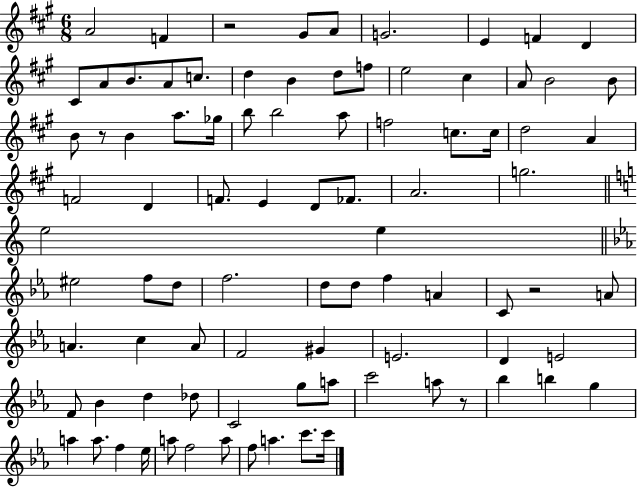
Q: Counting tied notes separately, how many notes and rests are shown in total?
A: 89